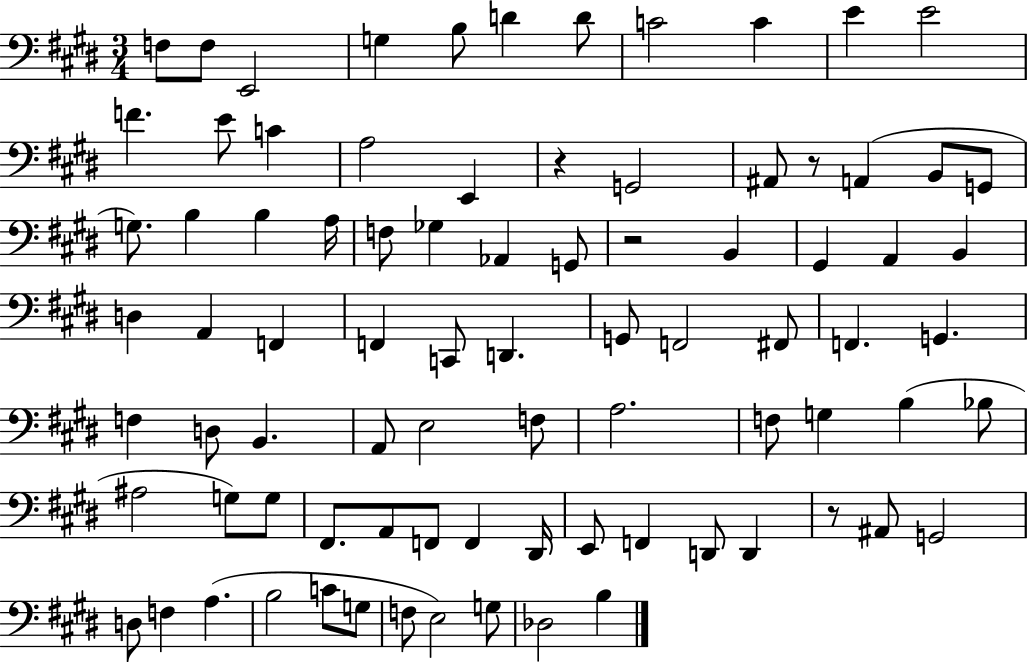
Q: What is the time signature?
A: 3/4